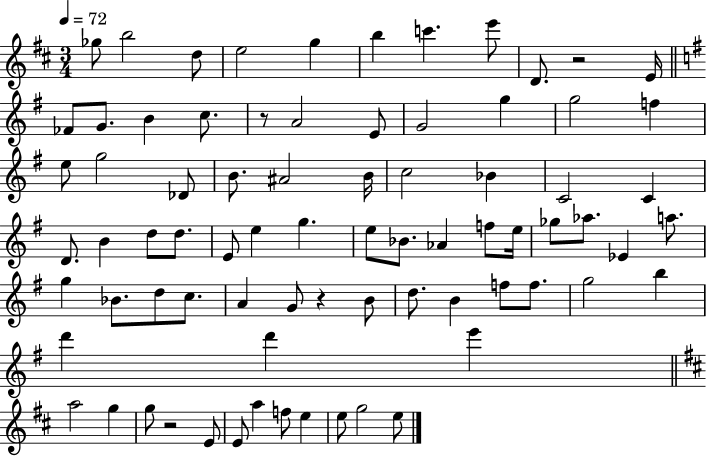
X:1
T:
M:3/4
L:1/8
Q:1/4=72
K:D
_g b4 d | e4 g2 | b2 =c'3 e' | D3/2 z4 E/2 ||
K:G
_F G3/2 B2 c3/2 | z A4 E | G4 g2 | g4 =f2 |
e g4 _D | B3/2 ^A4 B/2 | c4 _B2 | C4 C2 |
D3/2 B2 d d3/2 | E e2 g3 | e _B3/2 _A2 =f e/2 | _g _a3/2 _E2 =a3/2 |
g2 _B3/2 d c3/2 | A2 G z2 B | d3/2 B2 =f =f3/2 | g4 b2 |
d'2 d'2 e'2 ||
K:Bm
a4 g2 | g z4 E | E a2 =f e2 | e g4 e |]